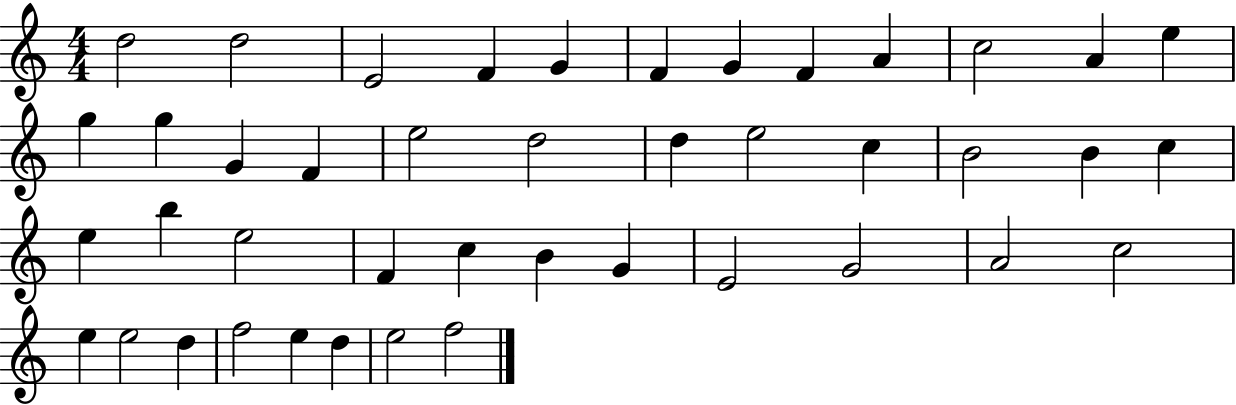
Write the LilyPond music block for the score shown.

{
  \clef treble
  \numericTimeSignature
  \time 4/4
  \key c \major
  d''2 d''2 | e'2 f'4 g'4 | f'4 g'4 f'4 a'4 | c''2 a'4 e''4 | \break g''4 g''4 g'4 f'4 | e''2 d''2 | d''4 e''2 c''4 | b'2 b'4 c''4 | \break e''4 b''4 e''2 | f'4 c''4 b'4 g'4 | e'2 g'2 | a'2 c''2 | \break e''4 e''2 d''4 | f''2 e''4 d''4 | e''2 f''2 | \bar "|."
}